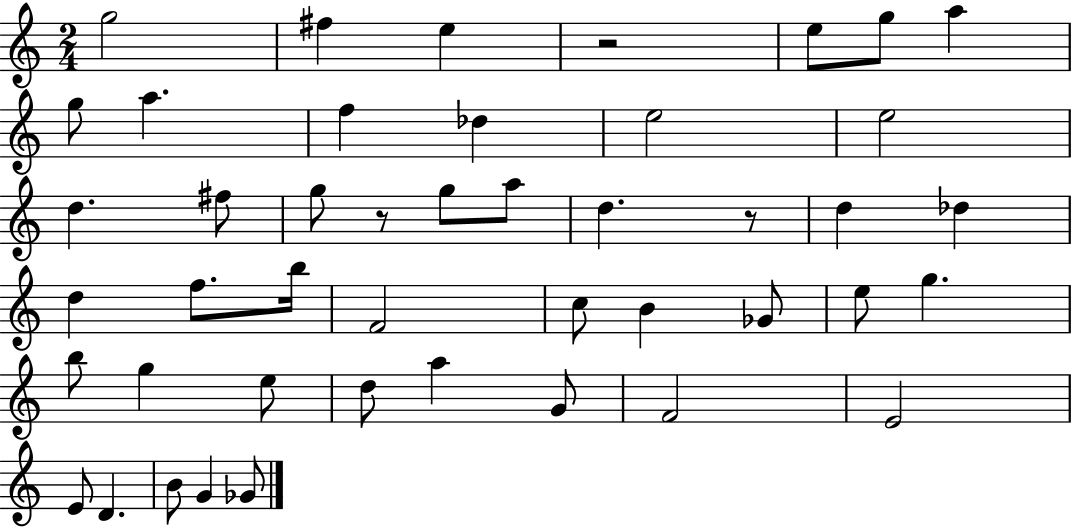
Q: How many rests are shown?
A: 3